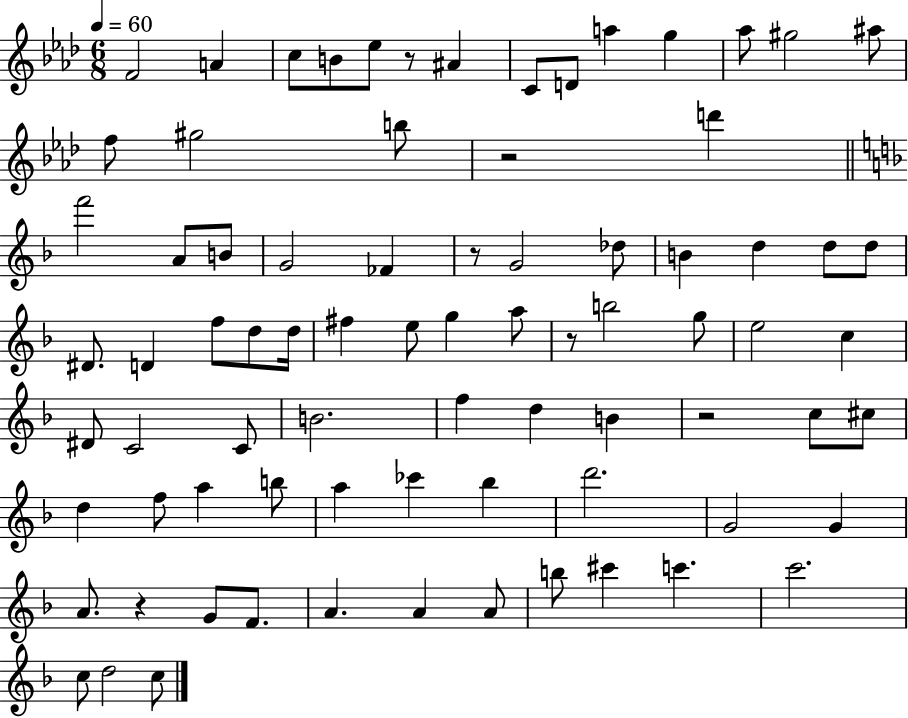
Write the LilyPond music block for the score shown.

{
  \clef treble
  \numericTimeSignature
  \time 6/8
  \key aes \major
  \tempo 4 = 60
  f'2 a'4 | c''8 b'8 ees''8 r8 ais'4 | c'8 d'8 a''4 g''4 | aes''8 gis''2 ais''8 | \break f''8 gis''2 b''8 | r2 d'''4 | \bar "||" \break \key f \major f'''2 a'8 b'8 | g'2 fes'4 | r8 g'2 des''8 | b'4 d''4 d''8 d''8 | \break dis'8. d'4 f''8 d''8 d''16 | fis''4 e''8 g''4 a''8 | r8 b''2 g''8 | e''2 c''4 | \break dis'8 c'2 c'8 | b'2. | f''4 d''4 b'4 | r2 c''8 cis''8 | \break d''4 f''8 a''4 b''8 | a''4 ces'''4 bes''4 | d'''2. | g'2 g'4 | \break a'8. r4 g'8 f'8. | a'4. a'4 a'8 | b''8 cis'''4 c'''4. | c'''2. | \break c''8 d''2 c''8 | \bar "|."
}